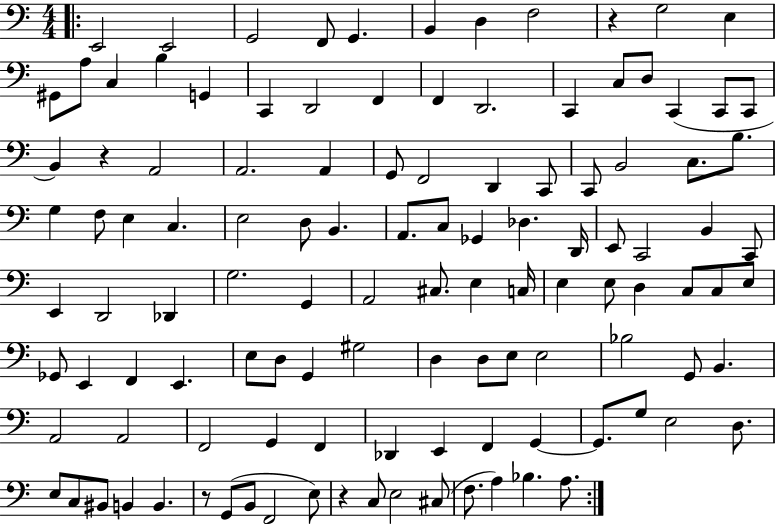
E2/h E2/h G2/h F2/e G2/q. B2/q D3/q F3/h R/q G3/h E3/q G#2/e A3/e C3/q B3/q G2/q C2/q D2/h F2/q F2/q D2/h. C2/q C3/e D3/e C2/q C2/e C2/e B2/q R/q A2/h A2/h. A2/q G2/e F2/h D2/q C2/e C2/e B2/h C3/e. B3/e. G3/q F3/e E3/q C3/q. E3/h D3/e B2/q. A2/e. C3/e Gb2/q Db3/q. D2/s E2/e C2/h B2/q C2/e E2/q D2/h Db2/q G3/h. G2/q A2/h C#3/e. E3/q C3/s E3/q E3/e D3/q C3/e C3/e E3/e Gb2/e E2/q F2/q E2/q. E3/e D3/e G2/q G#3/h D3/q D3/e E3/e E3/h Bb3/h G2/e B2/q. A2/h A2/h F2/h G2/q F2/q Db2/q E2/q F2/q G2/q G2/e. G3/e E3/h D3/e. E3/e C3/e B#2/e B2/q B2/q. R/e G2/e B2/e F2/h E3/e R/q C3/e E3/h C#3/e F3/e. A3/q Bb3/q. A3/e.